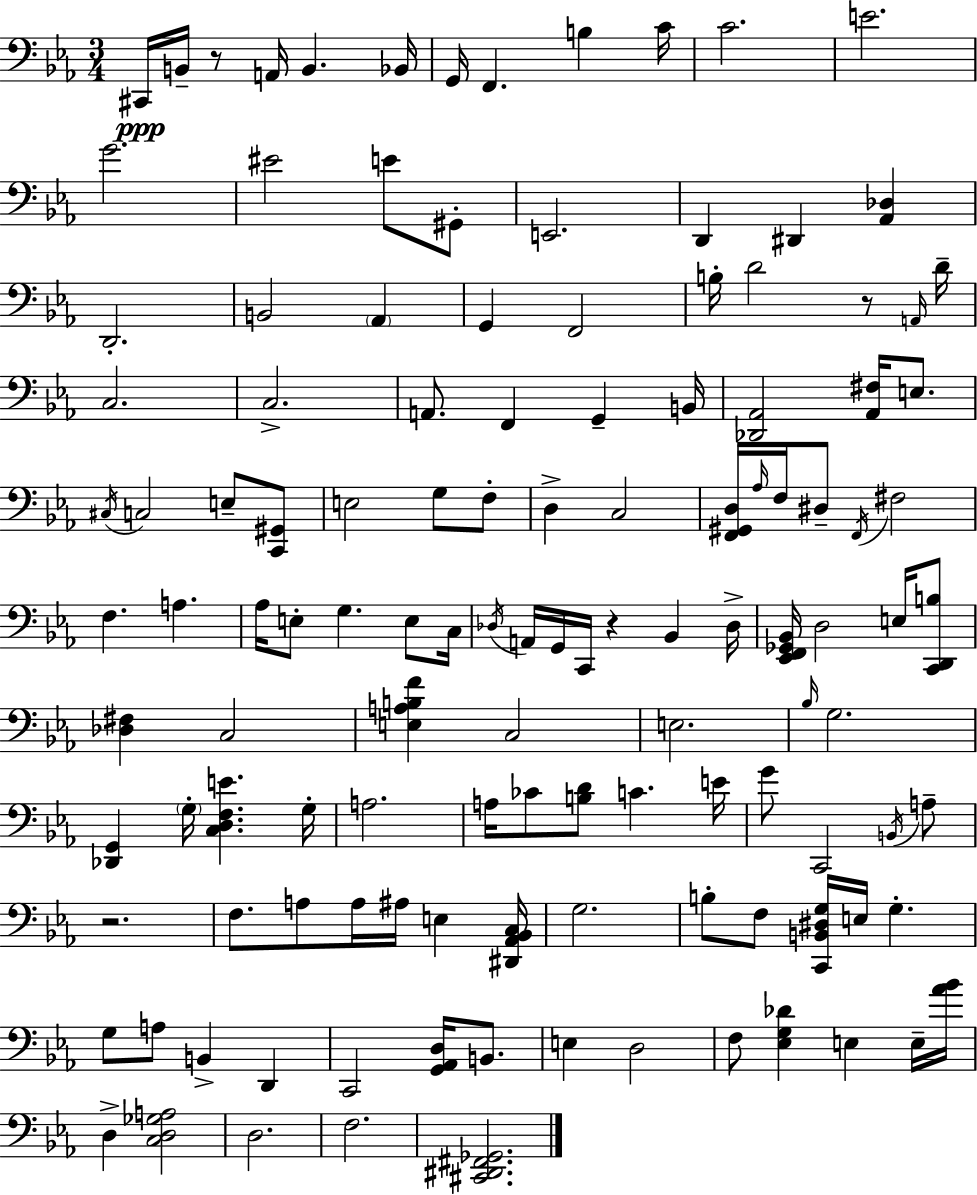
C#2/s B2/s R/e A2/s B2/q. Bb2/s G2/s F2/q. B3/q C4/s C4/h. E4/h. G4/h. E#4/h E4/e G#2/e E2/h. D2/q D#2/q [Ab2,Db3]/q D2/h. B2/h Ab2/q G2/q F2/h B3/s D4/h R/e {A2/s} D4/s C3/h. C3/h. A2/e. F2/q G2/q B2/s [Db2,Ab2]/h [Ab2,F#3]/s E3/e. {C#3/s} C3/h E3/e [C2,G#2]/e E3/h G3/e F3/e D3/q C3/h [F2,G#2,D3]/s {Ab3/s} F3/s D#3/e {F2/s} F#3/h F3/q. A3/q. Ab3/s E3/e G3/q. E3/e C3/s {Db3/s} A2/s G2/s C2/s R/q Bb2/q Db3/s [Eb2,F2,Gb2,Bb2]/s D3/h E3/s [C2,D2,B3]/e [Db3,F#3]/q C3/h [E3,A3,B3,F4]/q C3/h E3/h. {Bb3/s} G3/h. [Db2,G2]/q G3/s [C3,D3,F3,E4]/q. G3/s A3/h. A3/s Cb4/e [B3,D4]/e C4/q. E4/s G4/e C2/h {B2/s} A3/e R/h. F3/e. A3/e A3/s A#3/s E3/q [D#2,Ab2,Bb2,C3]/s G3/h. B3/e F3/e [C2,B2,D#3,G3]/s E3/s G3/q. G3/e A3/e B2/q D2/q C2/h [G2,Ab2,D3]/s B2/e. E3/q D3/h F3/e [Eb3,G3,Db4]/q E3/q E3/s [Ab4,Bb4]/s D3/q [C3,D3,Gb3,A3]/h D3/h. F3/h. [C#2,D#2,F#2,Gb2]/h.